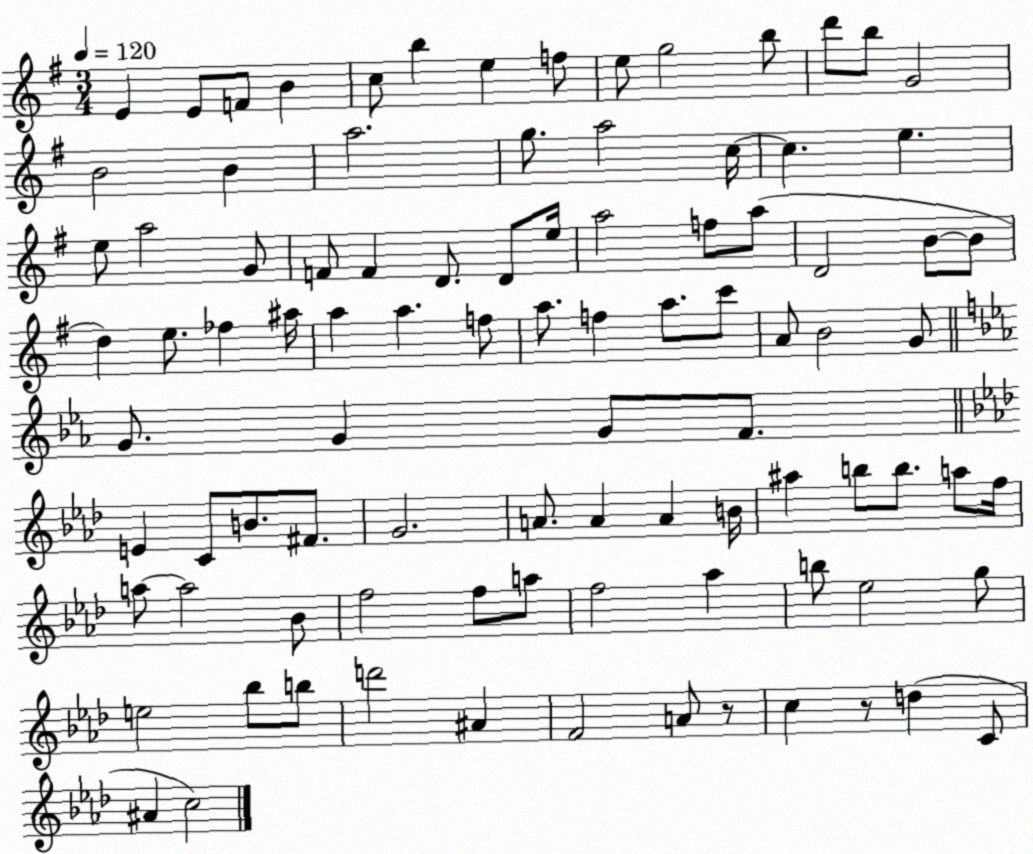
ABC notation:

X:1
T:
M:3/4
L:1/8
Q:1/4=120
K:G
E2 E =F B2 | c b2 e2 =f | e g4 b | d' b G4 |
B4 B2 | a6 | g3/2 a4 c/2- | c3 e3 |
e a4 G | =F =F2 D3/2 D e/2 | a4 =f (a | D4 B- B |
d2) e3/2 _f2 ^a/2 | a2 a3 =f | a3/2 =f2 a3/2 c' | A B4 G ||
K:Eb
G3/2 G2 G F3/2 ||
K:Ab
=E2 C =B3/2 ^F3/2 | G6 | =A3/2 =A2 =A2 =B/2 | ^a2 =b =b3/2 =a f/2 |
=a- =a4 B | f4 f =a | f4 a2 | =b e4 g |
=e4 b =b | =d'4 ^A2 | F4 =A z | c2 z (=d2 C |
^A2 c4) |]